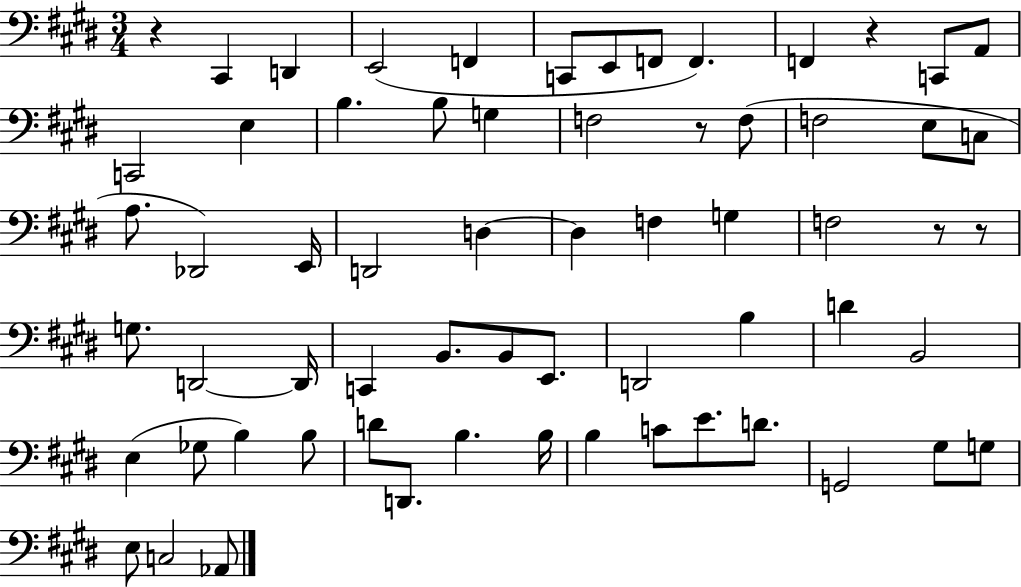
R/q C#2/q D2/q E2/h F2/q C2/e E2/e F2/e F2/q. F2/q R/q C2/e A2/e C2/h E3/q B3/q. B3/e G3/q F3/h R/e F3/e F3/h E3/e C3/e A3/e. Db2/h E2/s D2/h D3/q D3/q F3/q G3/q F3/h R/e R/e G3/e. D2/h D2/s C2/q B2/e. B2/e E2/e. D2/h B3/q D4/q B2/h E3/q Gb3/e B3/q B3/e D4/e D2/e. B3/q. B3/s B3/q C4/e E4/e. D4/e. G2/h G#3/e G3/e E3/e C3/h Ab2/e